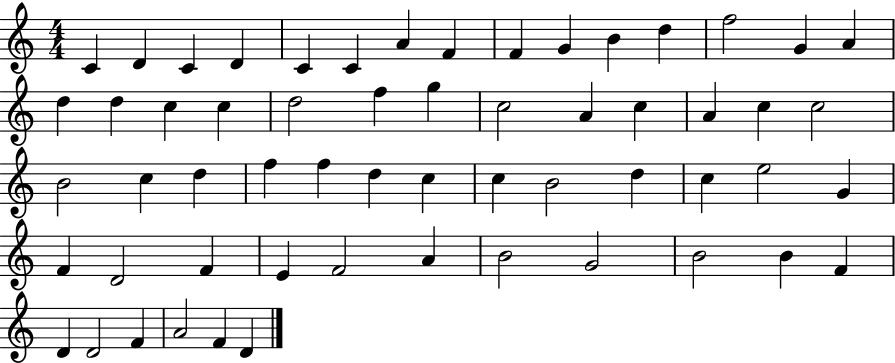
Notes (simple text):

C4/q D4/q C4/q D4/q C4/q C4/q A4/q F4/q F4/q G4/q B4/q D5/q F5/h G4/q A4/q D5/q D5/q C5/q C5/q D5/h F5/q G5/q C5/h A4/q C5/q A4/q C5/q C5/h B4/h C5/q D5/q F5/q F5/q D5/q C5/q C5/q B4/h D5/q C5/q E5/h G4/q F4/q D4/h F4/q E4/q F4/h A4/q B4/h G4/h B4/h B4/q F4/q D4/q D4/h F4/q A4/h F4/q D4/q